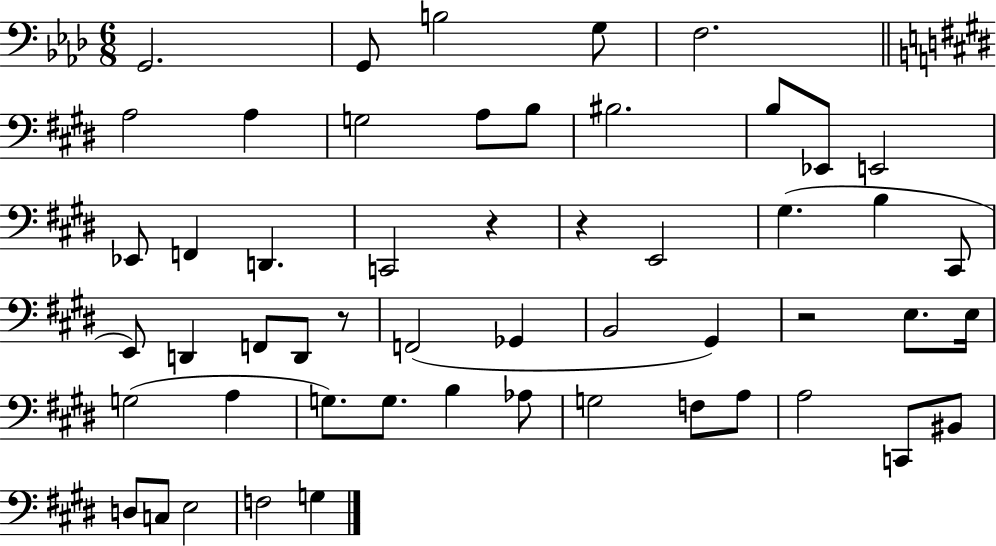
G2/h. G2/e B3/h G3/e F3/h. A3/h A3/q G3/h A3/e B3/e B#3/h. B3/e Eb2/e E2/h Eb2/e F2/q D2/q. C2/h R/q R/q E2/h G#3/q. B3/q C#2/e E2/e D2/q F2/e D2/e R/e F2/h Gb2/q B2/h G#2/q R/h E3/e. E3/s G3/h A3/q G3/e. G3/e. B3/q Ab3/e G3/h F3/e A3/e A3/h C2/e B#2/e D3/e C3/e E3/h F3/h G3/q